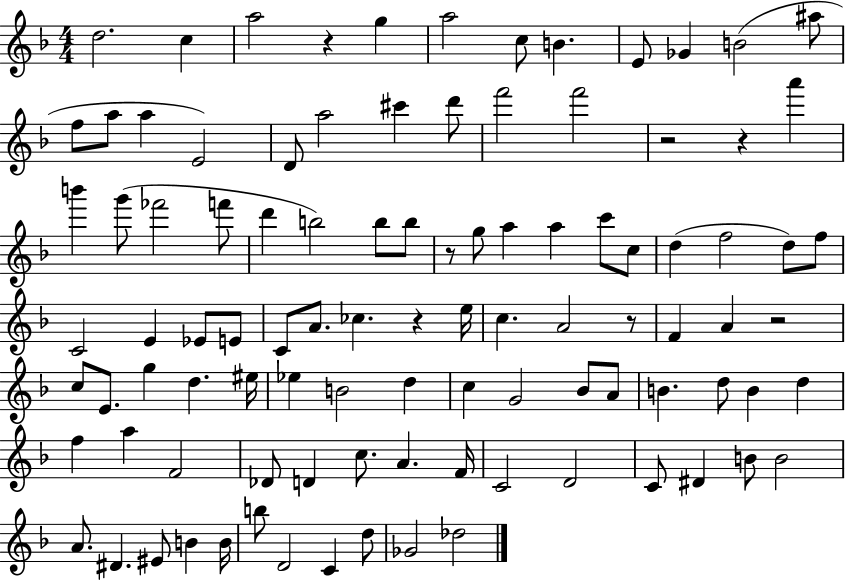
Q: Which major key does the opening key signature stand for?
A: F major